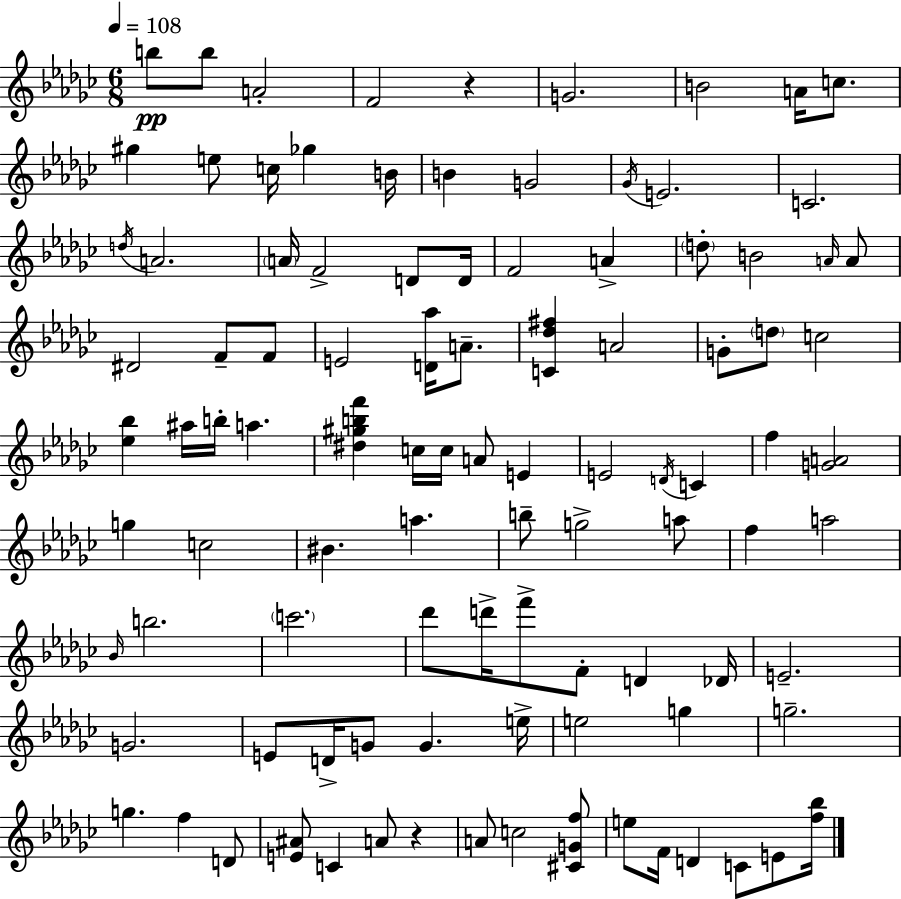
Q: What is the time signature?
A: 6/8